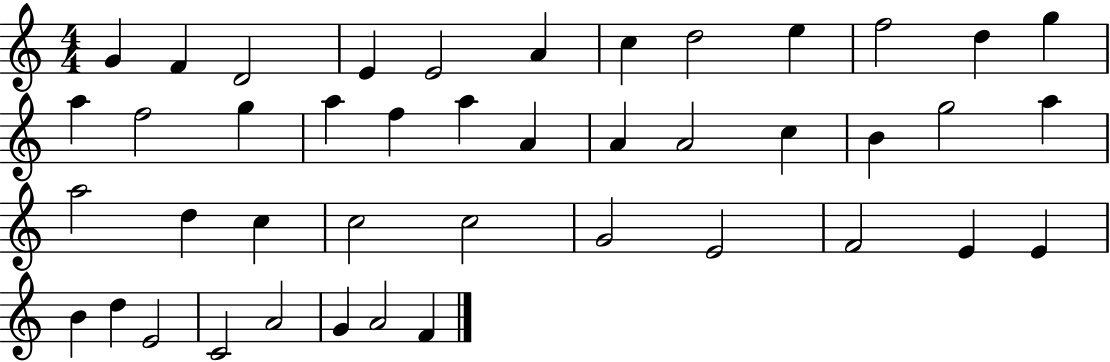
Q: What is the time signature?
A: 4/4